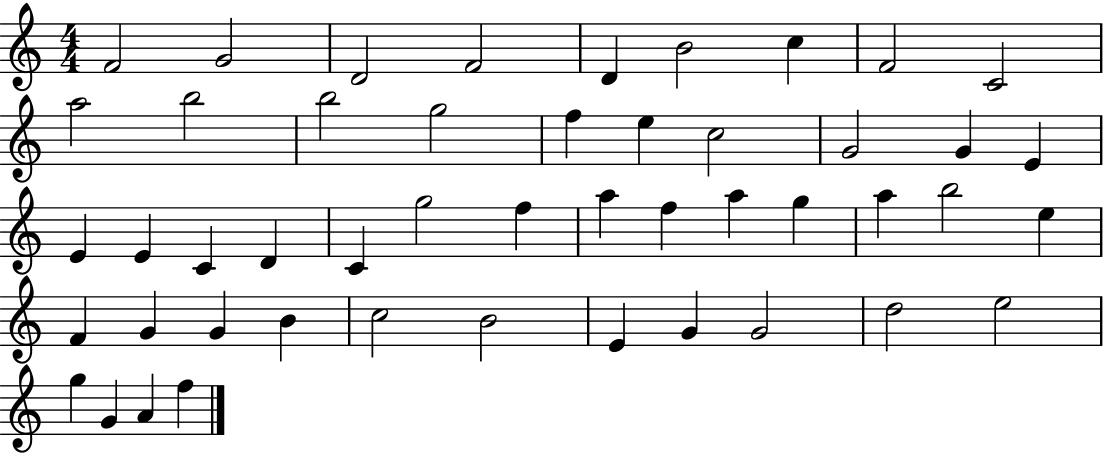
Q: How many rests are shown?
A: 0